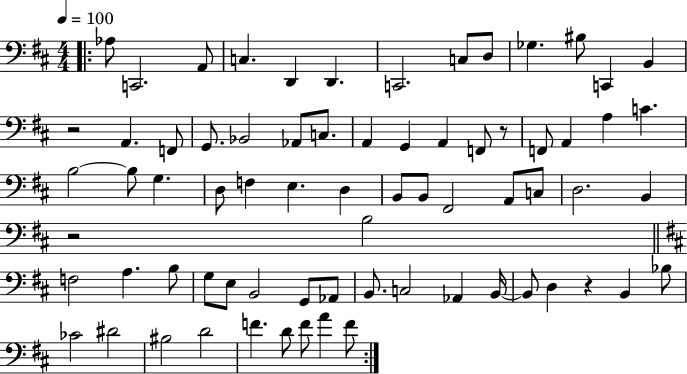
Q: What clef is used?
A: bass